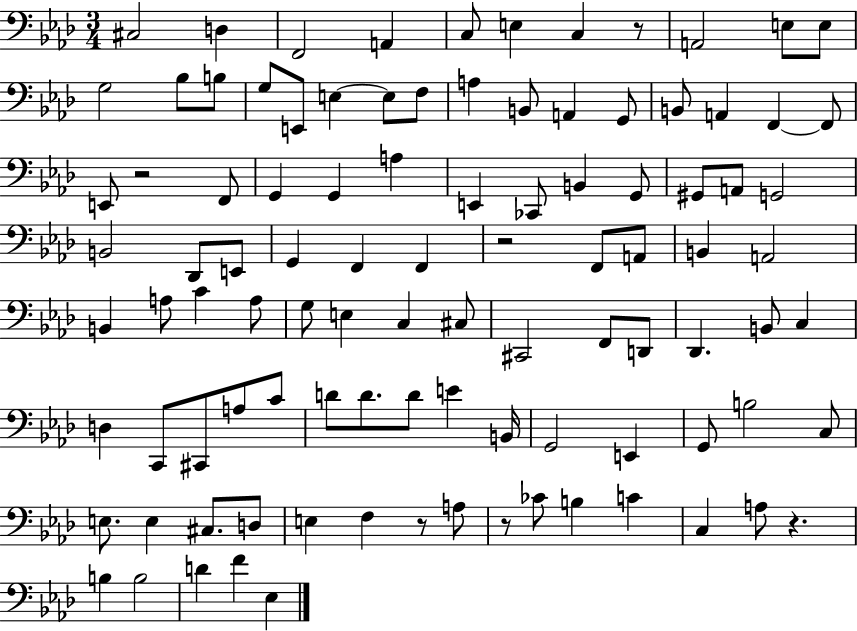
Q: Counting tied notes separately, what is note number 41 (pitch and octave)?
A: E2